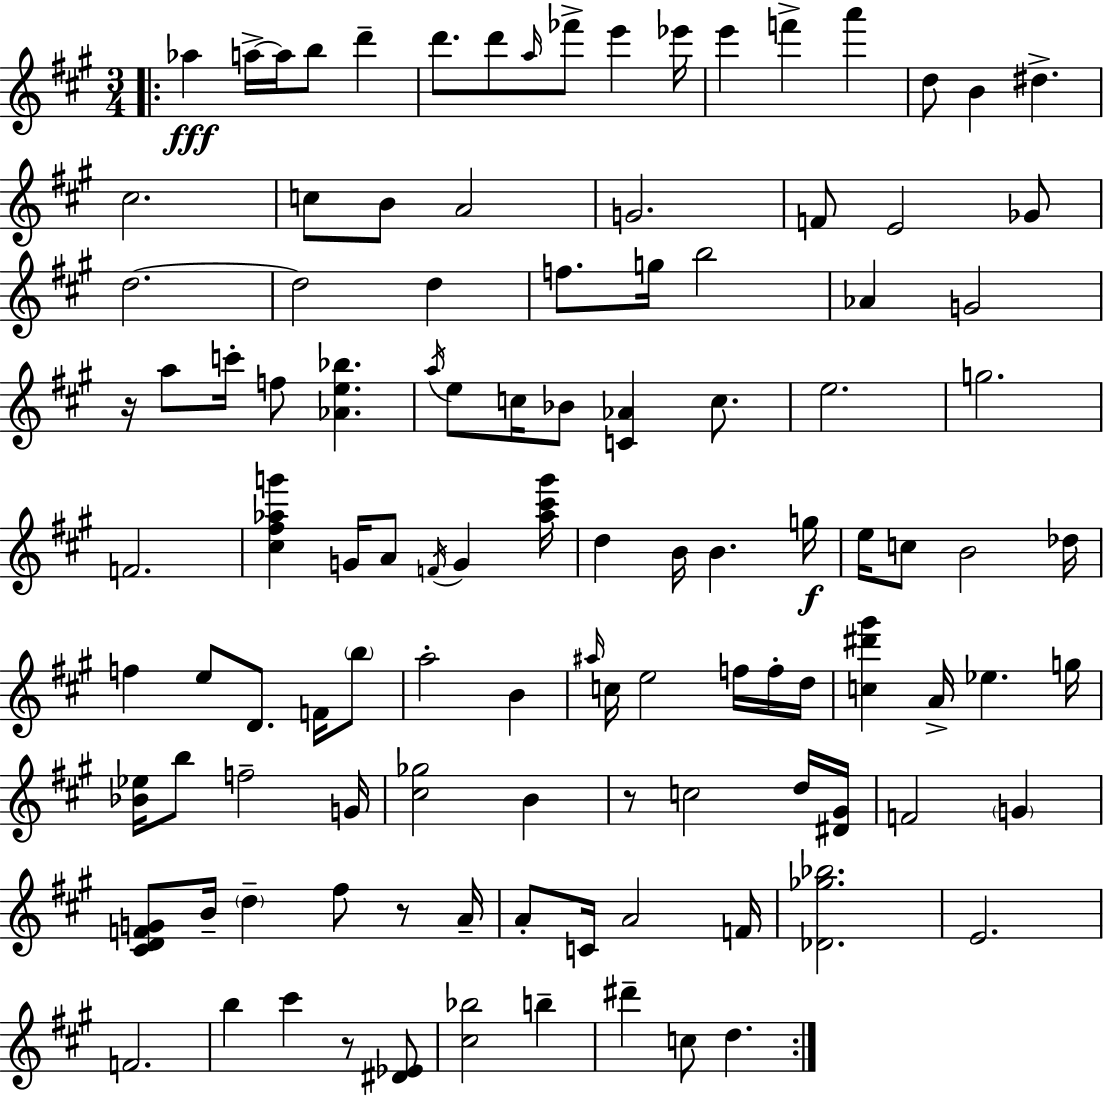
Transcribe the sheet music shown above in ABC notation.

X:1
T:
M:3/4
L:1/8
K:A
|: !fff!_a2 !accent!=a/2- =a/2 b !tenuto!d'2 | d'3/2 d' {a/2} !accent!_f' e'2 _e'/2 | e'2 !accent!=f'2 a'2 | d B2 !accent!^d3 |
c6 | =c B A4 | =G6 | =F E4 _G |
d6- | d4 d2 | =f3/2 =g/2 b4 | _A2 =G4 |
z/2 a .=c'/2 =f [_Ae_b]3 | {/a/2} e =c/2 _B [=C_A]2 =c3/2 | e6 | =g6 |
=F6 | [cf_a=g']2 =G/2 =A {/=F/2} =G2 [_ac'=g']/2 | d2 B/2 B3 !f!=g/2 | e/2 =c B4 _d/2 |
=f2 e D3/2 =F/2 b | .a4 B2 | {^a/2} =c/2 e4 =f/2 .=f/2 d/2 | [=c^d'g']2 !accent!A/2 _e3 =g/2 |
[_B_e]/2 =b !tenuto!=f4 =G/2 | [c_g]4 B2 | z =c4 d/2 [^DG]/2 | =F4 =G2 |
[CD=F=G] !tenuto!B/2 !tenuto!d2 ^f z !tenuto!A/2 | .A =C/2 A4 =F/2 | [_D_g_b]6 | E6 |
=F6 | b2 c'2 z [^D_E] | [c_b]4 !tenuto!=b2 | !tenuto!^d'2 =c =d3 :|